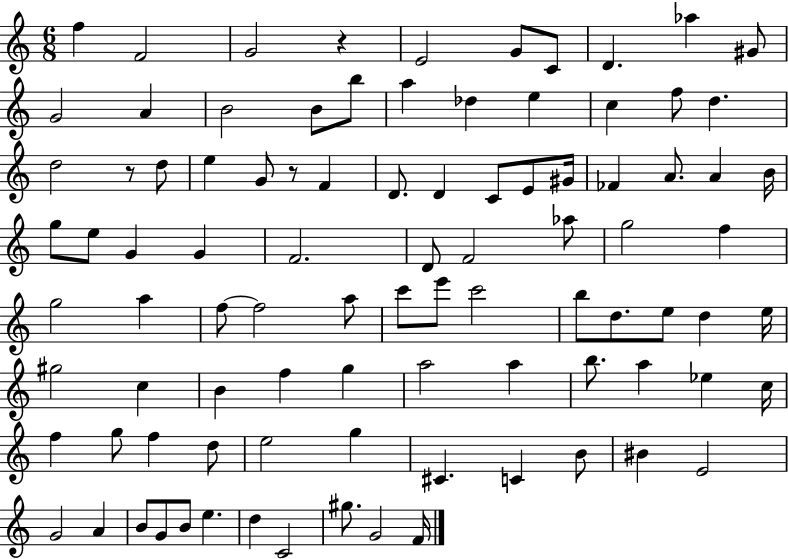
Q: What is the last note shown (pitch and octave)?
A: F4